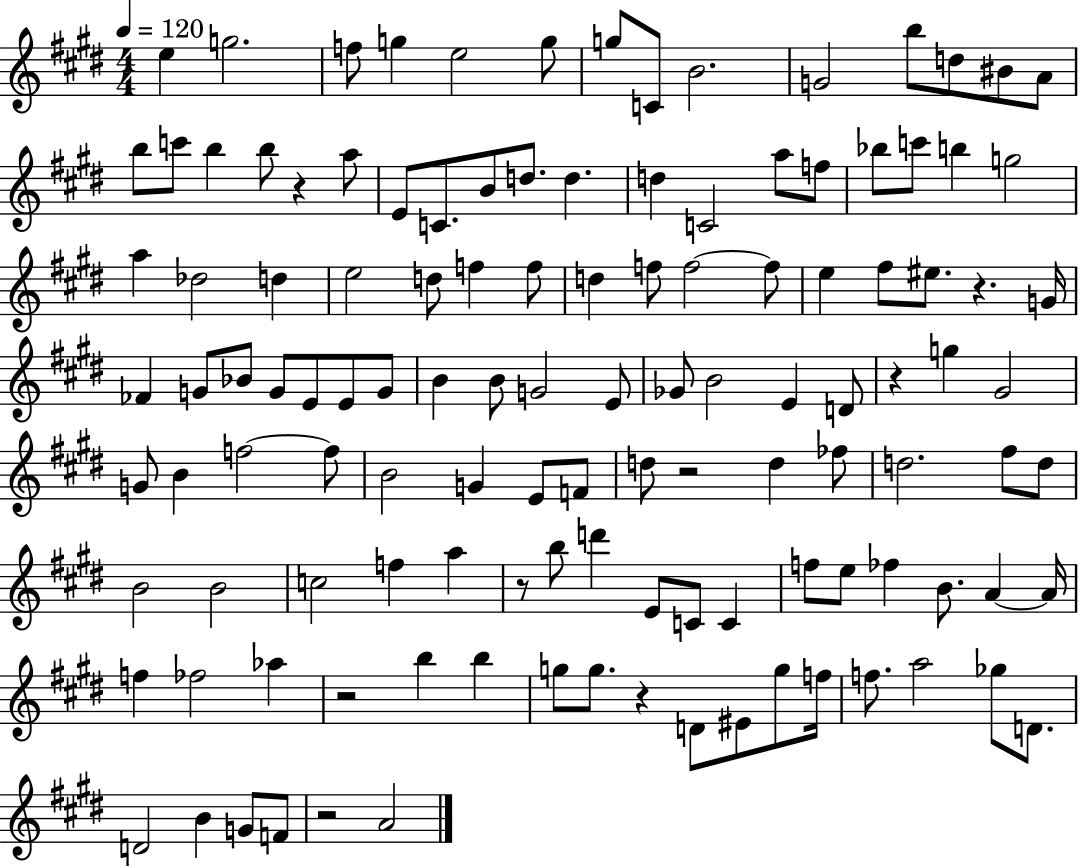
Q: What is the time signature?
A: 4/4